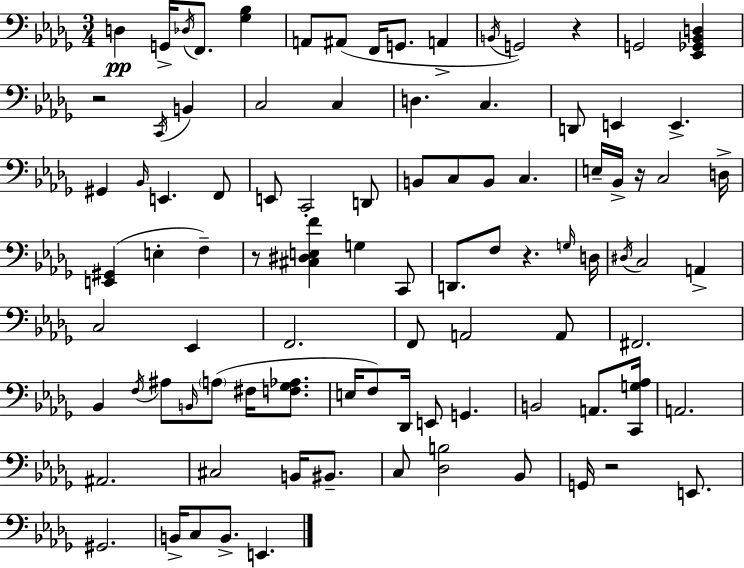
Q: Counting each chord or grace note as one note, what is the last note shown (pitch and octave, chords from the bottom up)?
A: E2